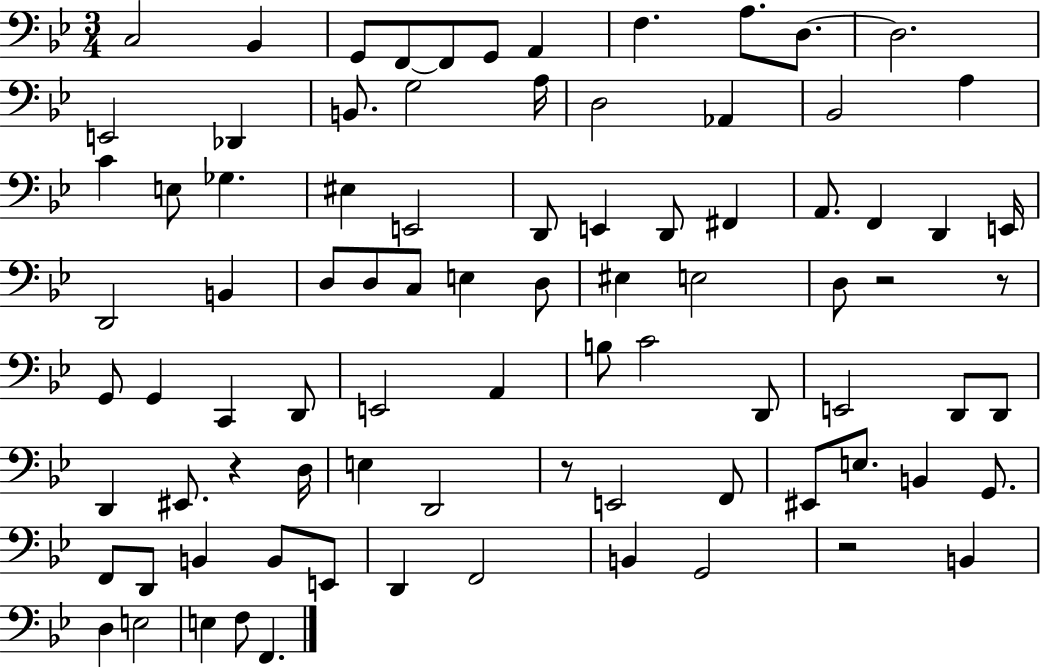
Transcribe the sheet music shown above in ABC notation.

X:1
T:
M:3/4
L:1/8
K:Bb clef=bass
C,4 B,,2 | G,, F,,- F,, G,, A,,2 | F,3 A,3/2 D,3/2- | D,6 |
=E,,4 _D,,2 | =B,,3/2 G,4 A,/2 | D,4 _A,,2 | B,,4 A,2 |
C2 =E, _G,3 | ^E,2 =E,,4 | D,, =E,,2 D,, ^F,,2 | A,,3/2 F,,2 D,,2 =E,,/2 |
D,,4 =B,,2 | D, D, C, =E,2 D, | ^E,2 =E,4 | D, z4 z |
G,, G,,2 C,,2 D,, | =E,,4 A,,2 | =B, C4 D,, | =E,,4 D,, D,, |
D,,2 ^E,,3/2 z2 D,/2 | =E,2 D,,4 | z =E,,4 F,, | ^E,, =E,3/2 =B,,2 G,,3/2 |
F,, D,, =B,,2 =B,, =E,, | D,,2 F,,4 | =B,,2 G,,4 | z4 =B,,2 |
D,2 =E,4 | =E,2 F, F,,3 |]